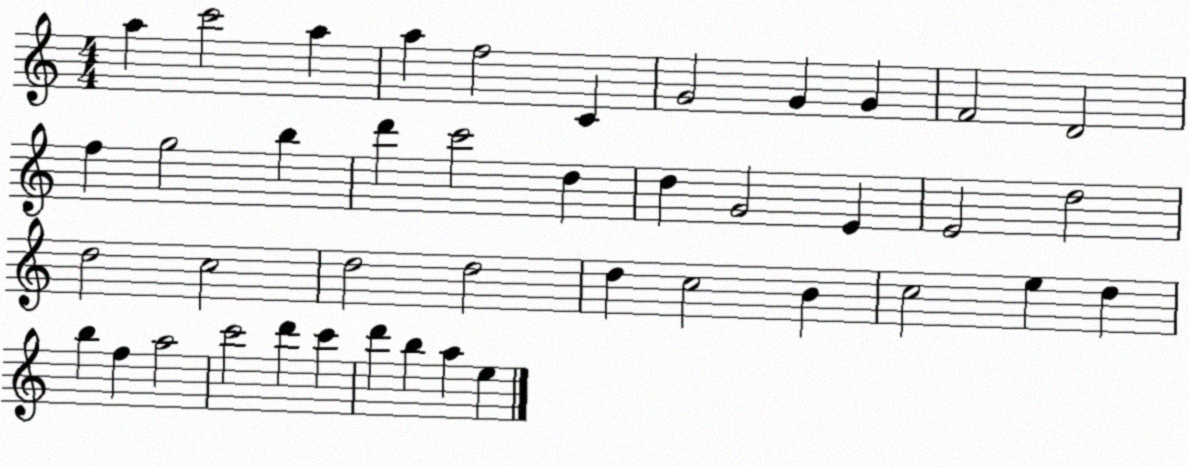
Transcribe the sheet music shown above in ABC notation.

X:1
T:
M:4/4
L:1/8
K:C
a2 c'4 a2 | a2 f4 C2 | G4 G2 G2 | F4 D4 |
f2 g4 b2 | d'2 c'4 d2 | d2 G4 E2 | E4 d4 |
d4 c4 | d4 d4 | d2 c4 B2 | c4 e2 d2 |
b2 f2 a4 | c'4 d'2 c'2 | d'2 b2 a2 e2 |]